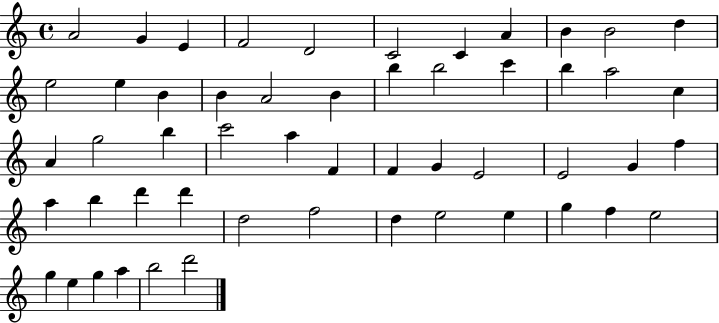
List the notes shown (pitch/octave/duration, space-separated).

A4/h G4/q E4/q F4/h D4/h C4/h C4/q A4/q B4/q B4/h D5/q E5/h E5/q B4/q B4/q A4/h B4/q B5/q B5/h C6/q B5/q A5/h C5/q A4/q G5/h B5/q C6/h A5/q F4/q F4/q G4/q E4/h E4/h G4/q F5/q A5/q B5/q D6/q D6/q D5/h F5/h D5/q E5/h E5/q G5/q F5/q E5/h G5/q E5/q G5/q A5/q B5/h D6/h